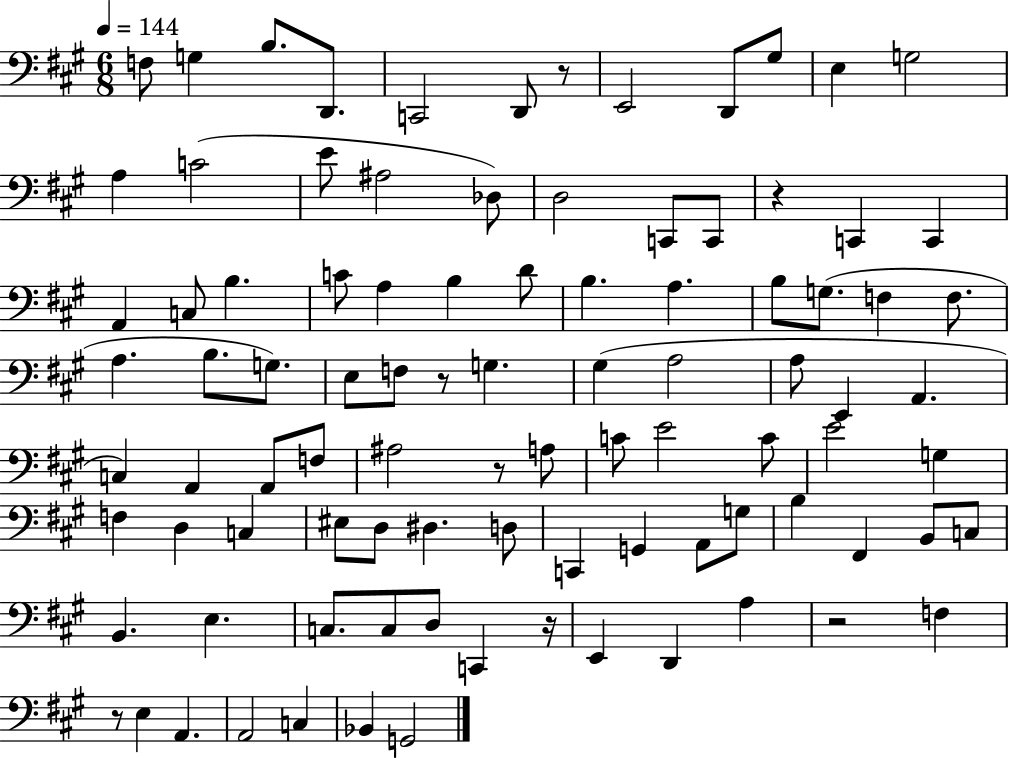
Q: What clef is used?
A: bass